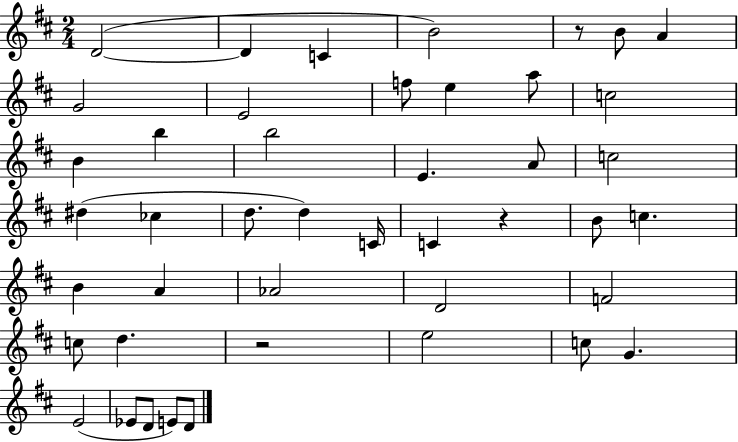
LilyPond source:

{
  \clef treble
  \numericTimeSignature
  \time 2/4
  \key d \major
  d'2~( | d'4 c'4 | b'2) | r8 b'8 a'4 | \break g'2 | e'2 | f''8 e''4 a''8 | c''2 | \break b'4 b''4 | b''2 | e'4. a'8 | c''2 | \break dis''4( ces''4 | d''8. d''4) c'16 | c'4 r4 | b'8 c''4. | \break b'4 a'4 | aes'2 | d'2 | f'2 | \break c''8 d''4. | r2 | e''2 | c''8 g'4. | \break e'2( | ees'8 d'8 e'8) d'8 | \bar "|."
}